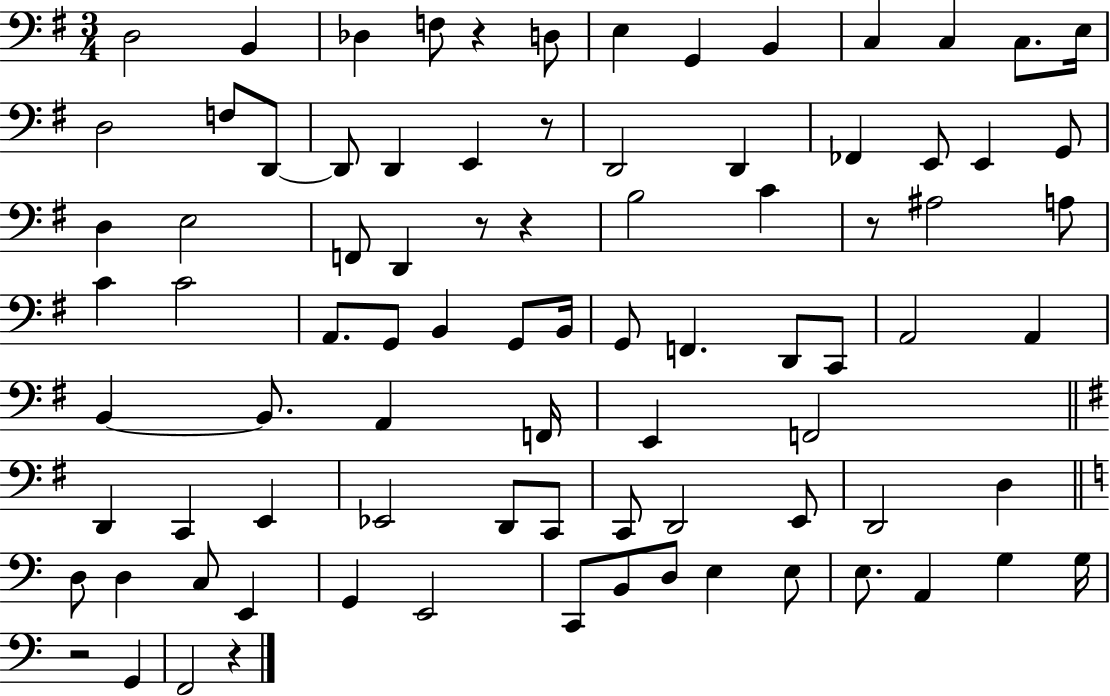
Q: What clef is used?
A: bass